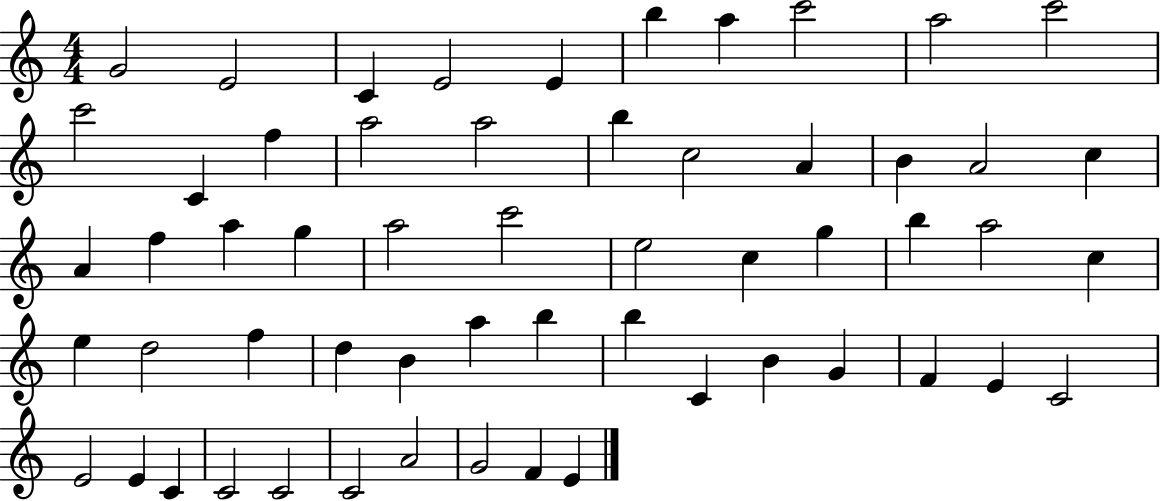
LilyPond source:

{
  \clef treble
  \numericTimeSignature
  \time 4/4
  \key c \major
  g'2 e'2 | c'4 e'2 e'4 | b''4 a''4 c'''2 | a''2 c'''2 | \break c'''2 c'4 f''4 | a''2 a''2 | b''4 c''2 a'4 | b'4 a'2 c''4 | \break a'4 f''4 a''4 g''4 | a''2 c'''2 | e''2 c''4 g''4 | b''4 a''2 c''4 | \break e''4 d''2 f''4 | d''4 b'4 a''4 b''4 | b''4 c'4 b'4 g'4 | f'4 e'4 c'2 | \break e'2 e'4 c'4 | c'2 c'2 | c'2 a'2 | g'2 f'4 e'4 | \break \bar "|."
}